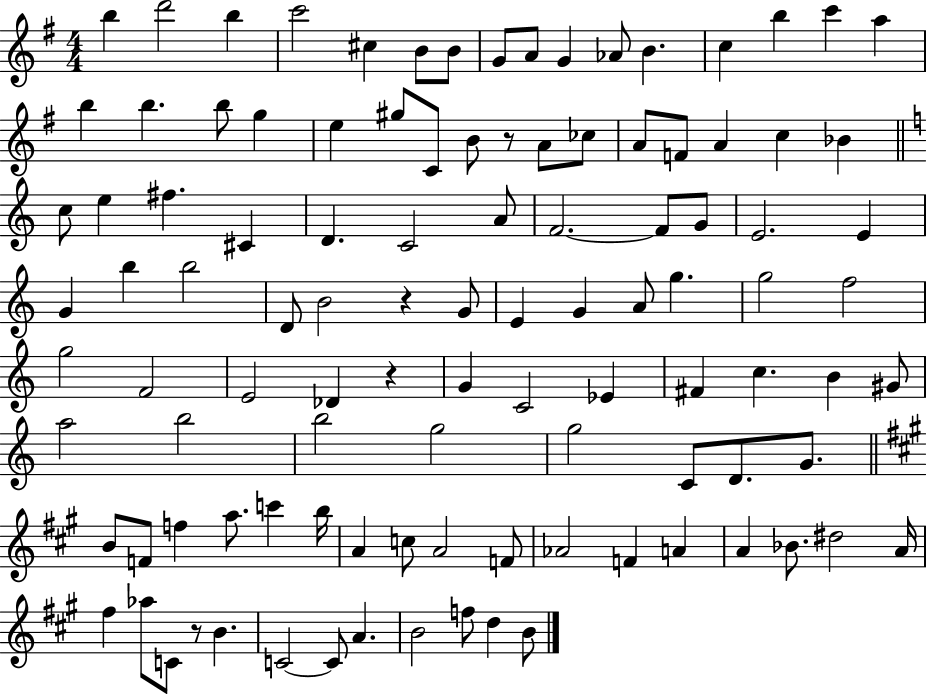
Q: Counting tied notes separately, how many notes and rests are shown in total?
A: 106